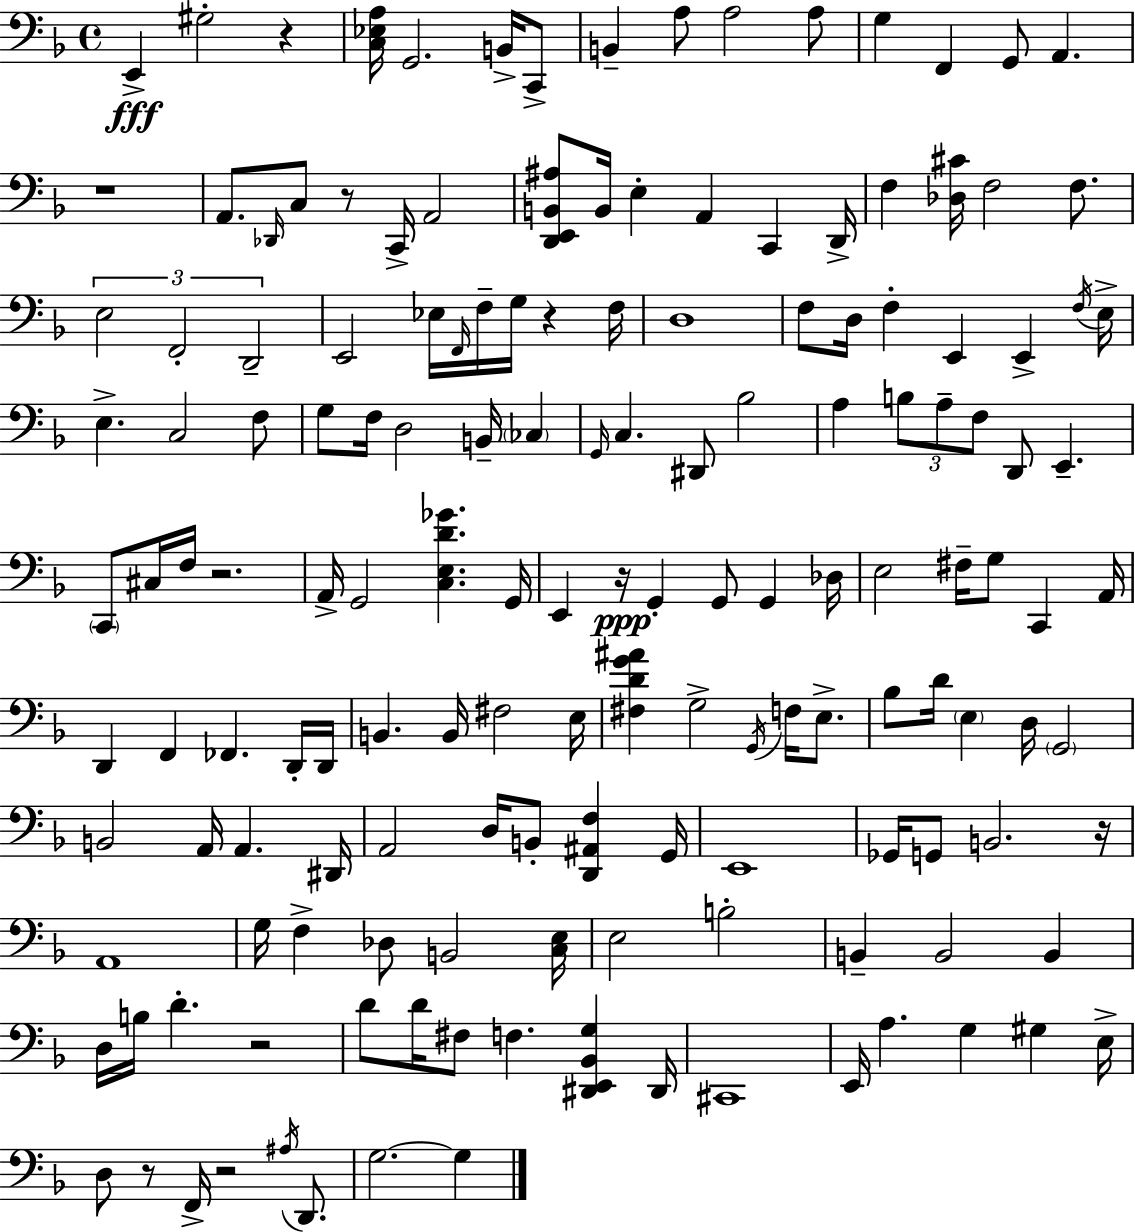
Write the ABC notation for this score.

X:1
T:
M:C
L:1/8
K:F clef=bass
!fff!!accent!E,,2 .^G,4 z2 | [C,_E,A,]/2 G,,6 !accent!=B,,/2 !accent!C,, | !tenuto!=B,,2 A, A,4 A, | G,2 F,,2 G,, A,,3 |
z8 | A,,3/2 {_D,,/2} C, z !accent!C,,/2 A,,4 | [D,,E,,=B,,^A,] =B,,/2 .E,2 =A,,2 C,,2 !accent!D,,/2 | F,2 [_D,^C]/2 F,4 F,3/2 |
(3E,4 .F,,4 !tenuto!D,,4 | E,,4 _E,/2 {F,,/2} !tenuto!F,/2 G,/2 z2 F,/2 | D,8 | F, D,/2 .F,2 E,,2 !accent!E,,2 {/F,/2} !accent!E,/2 |
!accent!E,3 C,4 F, | G, F,/2 D,4 !tenuto!=B,,/2 _C,2 | {G,,/2} C,3 ^D,, B,4 | A,2 (3=B, !tenuto!A, F, D,, !tenuto!E,,3 |
C,, ^C,/2 F,/2 z6 | !accent!A,,/2 G,,4 [C,E,D_G]3 =G,,/2 | E,,2 !ppp!z/2 .G,,2 G,, G,,2 _D,/2 | E,4 !tenuto!^F,/2 G, C,,2 A,,/2 |
D,,2 F,,2 _F,,3 .D,,/2 D,,/2 | =B,,3 =B,,/2 ^F,4 E,/2 | [^F,DG^A]2 !accent!G,4 {/G,,/2} =F,/2 !accent!E,3/2 | B, D/2 E,2 D,/2 G,,4 |
=B,,4 A,,/2 A,,3 ^D,,/2 | A,,4 D,/2 .=B,, [D,,^A,,F,]2 G,,/2 | E,,8 | _G,,/2 =G,, =B,,6 z/2 |
A,,8 | G,/2 !accent!F,2 _D, =B,,4 [C,E,]/2 | E,4 .=B,4 | !tenuto!=B,,2 =B,,4 =B,,2 |
D,/2 =B,/2 .D3 z4 | D D/2 ^F, =F,3 [^D,,E,,B,,G,]2 ^D,,/2 | ^C,,8 | E,,/2 A,3 G,2 ^G,2 !accent!E,/2 |
D, z !accent!F,,/2 z4 {/^A,/2} D,,3/2 | G,6- G,2 |]